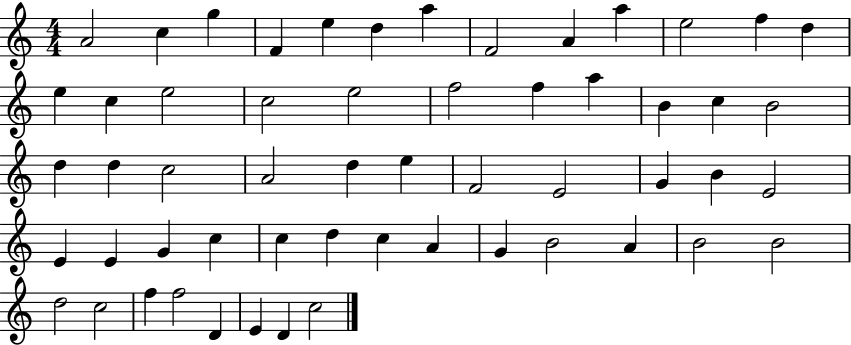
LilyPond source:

{
  \clef treble
  \numericTimeSignature
  \time 4/4
  \key c \major
  a'2 c''4 g''4 | f'4 e''4 d''4 a''4 | f'2 a'4 a''4 | e''2 f''4 d''4 | \break e''4 c''4 e''2 | c''2 e''2 | f''2 f''4 a''4 | b'4 c''4 b'2 | \break d''4 d''4 c''2 | a'2 d''4 e''4 | f'2 e'2 | g'4 b'4 e'2 | \break e'4 e'4 g'4 c''4 | c''4 d''4 c''4 a'4 | g'4 b'2 a'4 | b'2 b'2 | \break d''2 c''2 | f''4 f''2 d'4 | e'4 d'4 c''2 | \bar "|."
}